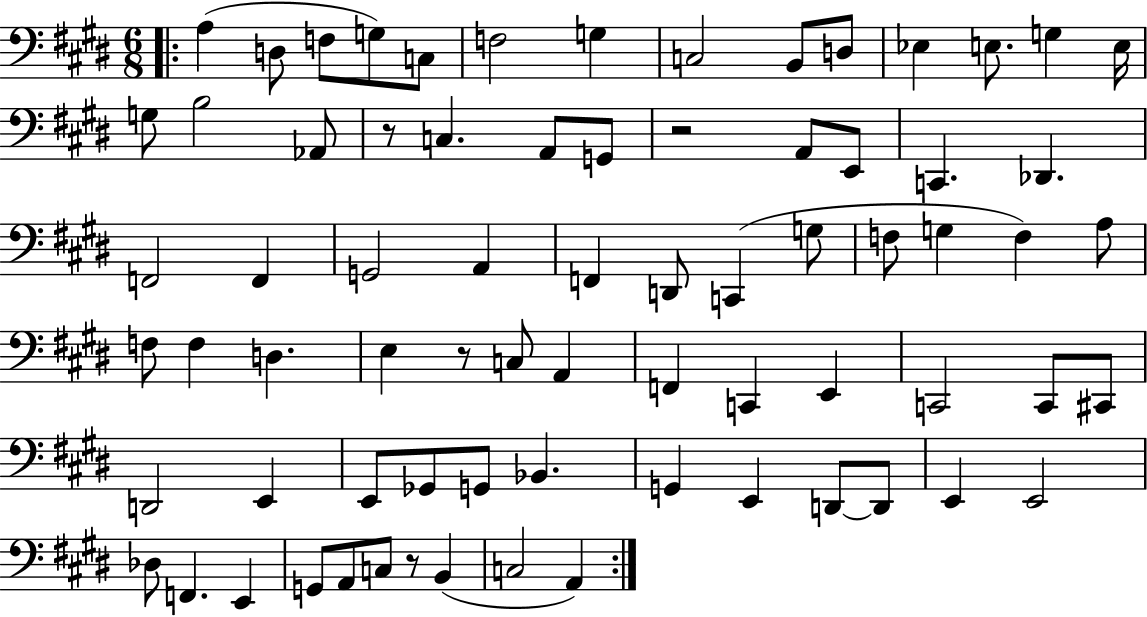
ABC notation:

X:1
T:
M:6/8
L:1/8
K:E clef=bass
|: (A,2 =D, =F, =G,) =C, | =F,4 =G,2 | =C,4 B,, =D, | _E,2 =E,3/2 =G,2 =E,/2 |
=G, B,4 _A,, | z =C,3 A,, =G,, | z4 A,, E,, | =C,,3 _D,,3 |
=F,,4 =F,,2 | =G,,4 A,,2 | =F,,2 =D,, (=C,,2 =G, | =F, =G,2 =F,2) A, |
=F, =F,2 =D,3 | E,2 z =C, A,,2 | =F,,2 =C,,2 E,,2 | =C,,4 =C,, ^C,, |
=D,,4 E,,2 | E,, _G,, =G,, _B,,3 | =G,,2 E,,2 =D,,- =D,, | E,,2 E,,4 |
_D, =F,,3 E,,2 | =G,, A,, =C, z (B,,2 | =C,4 A,,2) :|